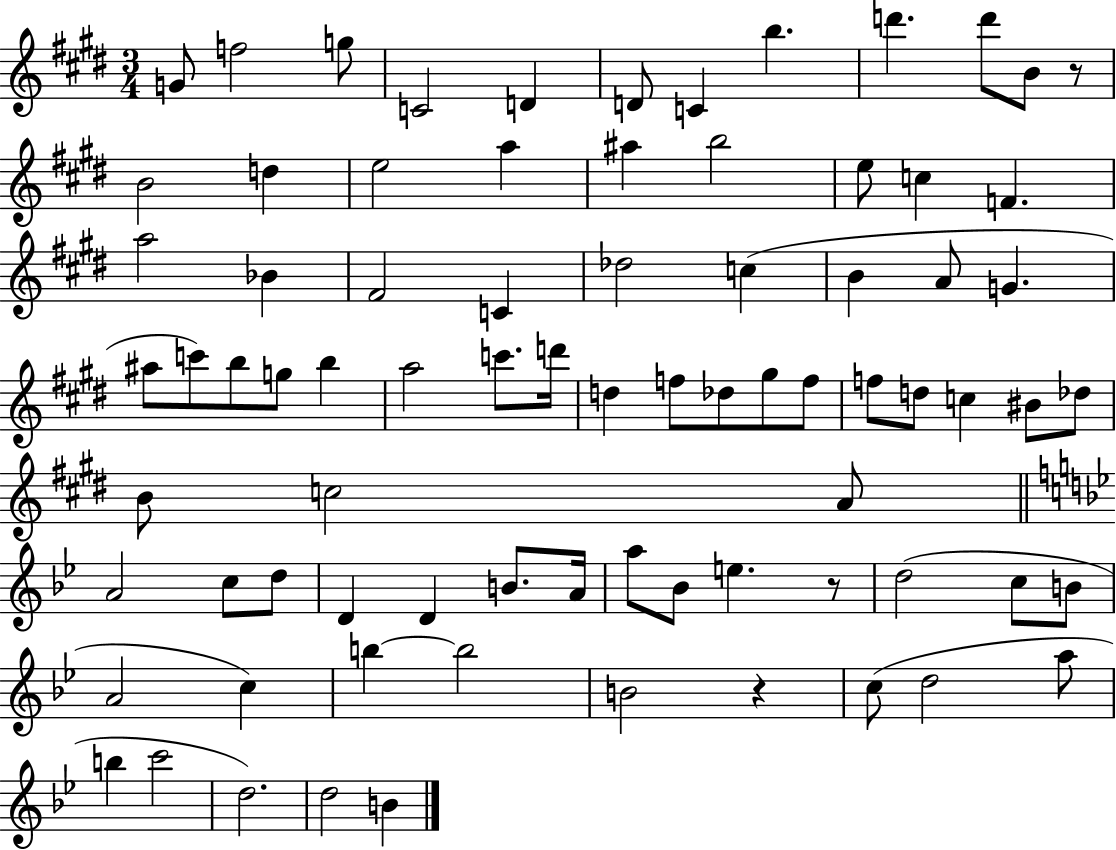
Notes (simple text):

G4/e F5/h G5/e C4/h D4/q D4/e C4/q B5/q. D6/q. D6/e B4/e R/e B4/h D5/q E5/h A5/q A#5/q B5/h E5/e C5/q F4/q. A5/h Bb4/q F#4/h C4/q Db5/h C5/q B4/q A4/e G4/q. A#5/e C6/e B5/e G5/e B5/q A5/h C6/e. D6/s D5/q F5/e Db5/e G#5/e F5/e F5/e D5/e C5/q B#4/e Db5/e B4/e C5/h A4/e A4/h C5/e D5/e D4/q D4/q B4/e. A4/s A5/e Bb4/e E5/q. R/e D5/h C5/e B4/e A4/h C5/q B5/q B5/h B4/h R/q C5/e D5/h A5/e B5/q C6/h D5/h. D5/h B4/q